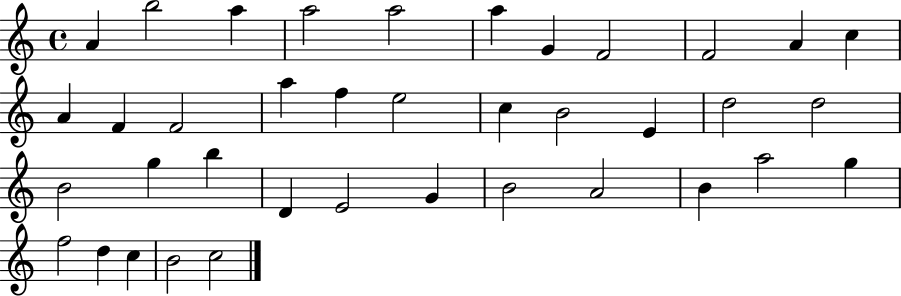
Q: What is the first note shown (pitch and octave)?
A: A4